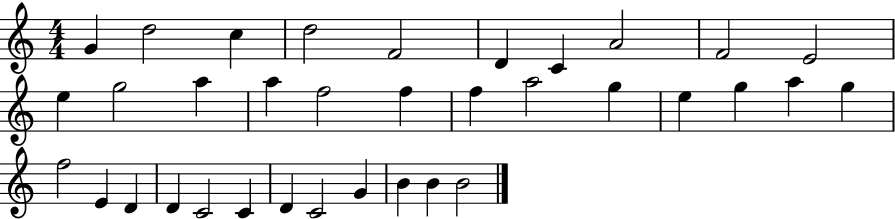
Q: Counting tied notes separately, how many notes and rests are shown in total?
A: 35